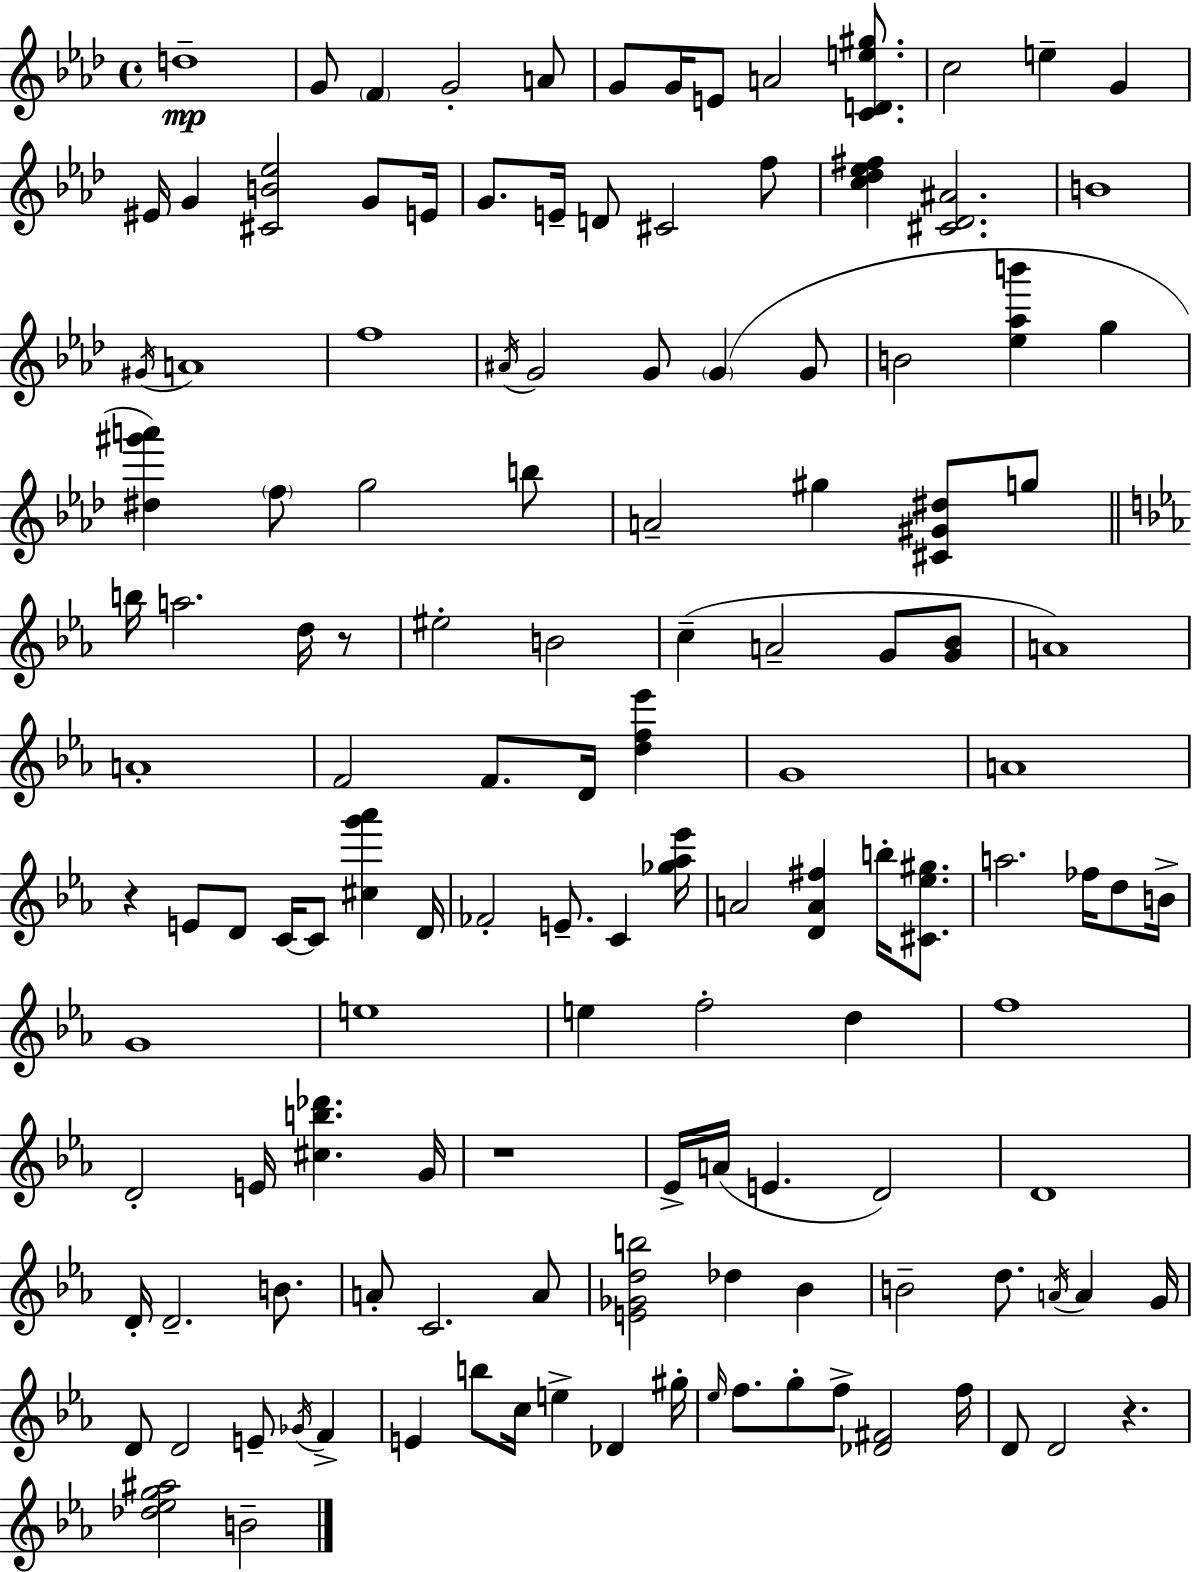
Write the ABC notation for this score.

X:1
T:
M:C
L:1/8
K:Fm
!mp!!tenuto!=d8 | G F2 .G4 =A | G G/2 =E =A4 [C=D=e^g]3/2 | c4 !tenuto!=e2 G2 |
^E/2 G2 [^C=B_e]4 G =E/2 | G3/2 !tenuto!=E/2 =D ^C4 f | [cde^f]2 [^CD^A]6 | =B8 |
{/^G/2} =A8 | f8 | {/^A/2} G4 G (G2 G | =B4 [ea=b']2 g2 |
[^d^g'=a']2) f =g4 =b | !tenuto!=A4 ^g2 [^C^G^d] =g ||
K:Eb
=b/2 =a6 d/2 z | .^e4 =B4 | (!tenuto!c2 !tenuto!=A4 G [GB] | =A8) |
.=A8 | F4 F3/2 D/2 [dfe']2 | G8 | =A8 |
z2 =E D C/2- C [^cg'a']2 D/2 | ._F4 !tenuto!=E3/2 C2 [_ga_e']/2 | =A4 [D=A^f]2 .=b/2 [^Ce^g]3/2 | =a6 _f/2 d !accent!=B/2 |
G8 | =e8 | =e2 .f4 d2 | f8 |
.D4 =E/2 [^c=b_d']3 G/2 | z8 | !accent!E/2 (=A/2 =E3 D4) | D8 |
.D/2 !tenuto!D6 =B3/2 | .=A C6 =A | [=E_Gd=b]4 _d2 _B2 | !tenuto!=B4 d3/2 {/=A/2} =A2 G/2 |
D D4 !tenuto!=E {/_G/2} !accent!F2 | =E2 =b c/2 !accent!=e2 _D2 .^g/2 | {e/2} f3/2 .g !accent!f [_D^F]4 =f/2 | D D4 z3 |
[_deg^a]4 !tenuto!=B4 |]